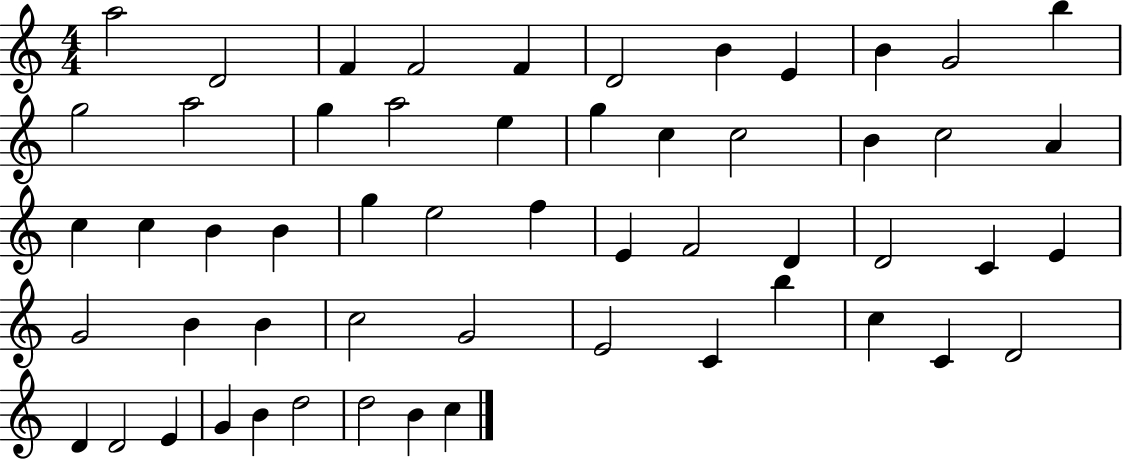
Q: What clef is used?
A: treble